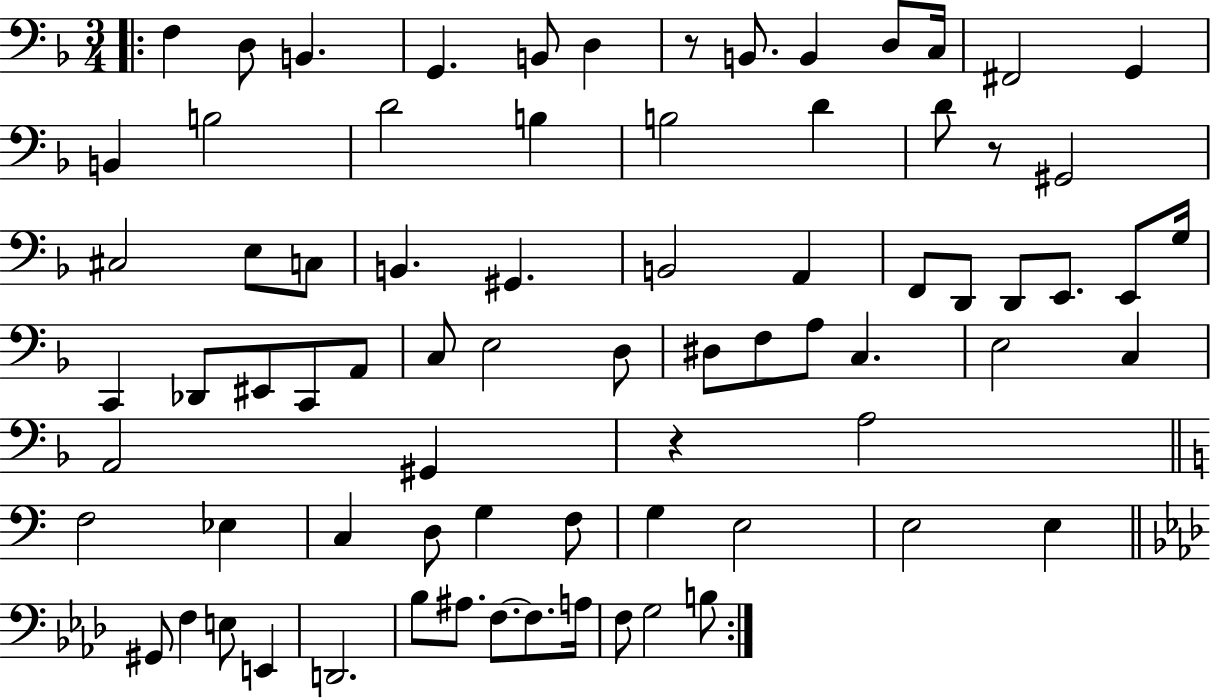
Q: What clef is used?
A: bass